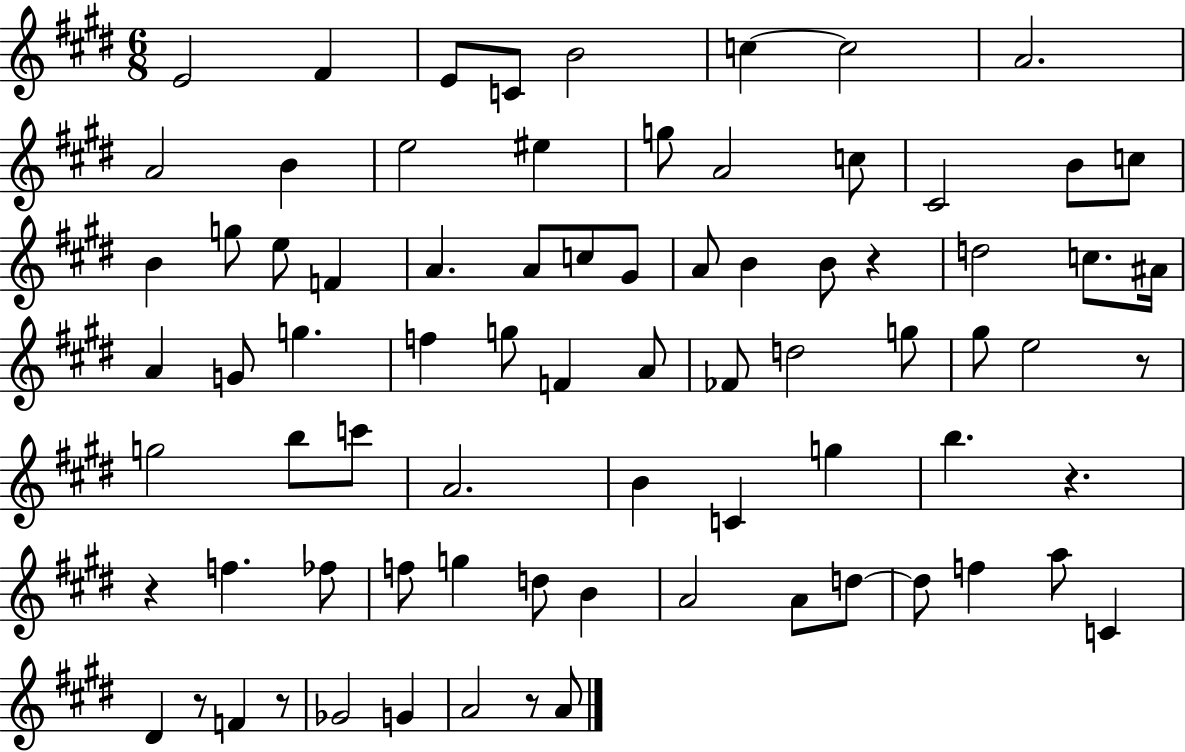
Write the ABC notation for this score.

X:1
T:
M:6/8
L:1/8
K:E
E4 F2 | E =C B4 | =c2- =c4 | A6 |
A4 B2 | e4 ^e2 | =g A4 =c | C4 B =c |
B2 =g e =F2 | A3 A =c G | A B2 B z2 | =d4 =c3/2 ^A/2 |
A2 =G =g3 | =f2 =g =F2 A | _F =d4 =g | g e4 z |
=g4 b =c' | A6 | B2 =C2 =g2 | b3 z3 |
z2 =f3 _f | =f =g2 =d B2 | A4 A =d- | =d =f2 a =C2 |
D2 z =F2 z | _G4 =G2 | A4 z A |]